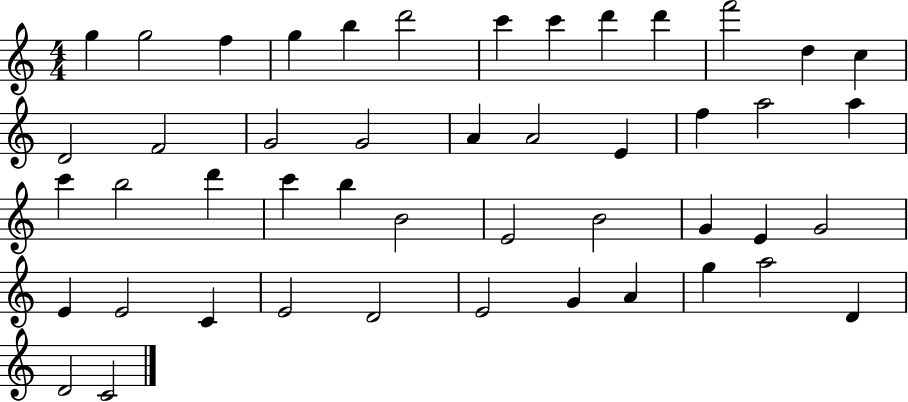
{
  \clef treble
  \numericTimeSignature
  \time 4/4
  \key c \major
  g''4 g''2 f''4 | g''4 b''4 d'''2 | c'''4 c'''4 d'''4 d'''4 | f'''2 d''4 c''4 | \break d'2 f'2 | g'2 g'2 | a'4 a'2 e'4 | f''4 a''2 a''4 | \break c'''4 b''2 d'''4 | c'''4 b''4 b'2 | e'2 b'2 | g'4 e'4 g'2 | \break e'4 e'2 c'4 | e'2 d'2 | e'2 g'4 a'4 | g''4 a''2 d'4 | \break d'2 c'2 | \bar "|."
}